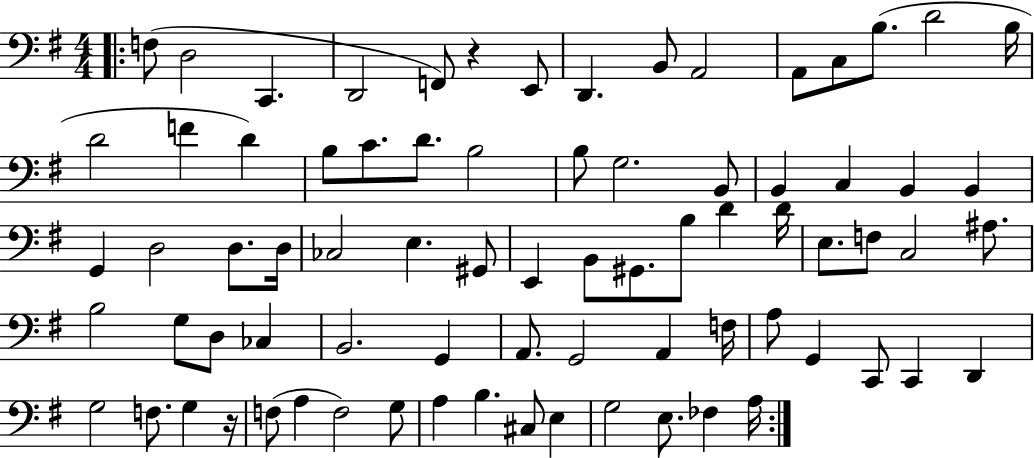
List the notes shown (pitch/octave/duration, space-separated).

F3/e D3/h C2/q. D2/h F2/e R/q E2/e D2/q. B2/e A2/h A2/e C3/e B3/e. D4/h B3/s D4/h F4/q D4/q B3/e C4/e. D4/e. B3/h B3/e G3/h. B2/e B2/q C3/q B2/q B2/q G2/q D3/h D3/e. D3/s Cb3/h E3/q. G#2/e E2/q B2/e G#2/e. B3/e D4/q D4/s E3/e. F3/e C3/h A#3/e. B3/h G3/e D3/e Cb3/q B2/h. G2/q A2/e. G2/h A2/q F3/s A3/e G2/q C2/e C2/q D2/q G3/h F3/e. G3/q R/s F3/e A3/q F3/h G3/e A3/q B3/q. C#3/e E3/q G3/h E3/e. Fb3/q A3/s